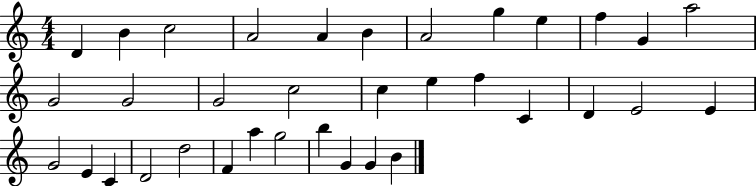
D4/q B4/q C5/h A4/h A4/q B4/q A4/h G5/q E5/q F5/q G4/q A5/h G4/h G4/h G4/h C5/h C5/q E5/q F5/q C4/q D4/q E4/h E4/q G4/h E4/q C4/q D4/h D5/h F4/q A5/q G5/h B5/q G4/q G4/q B4/q